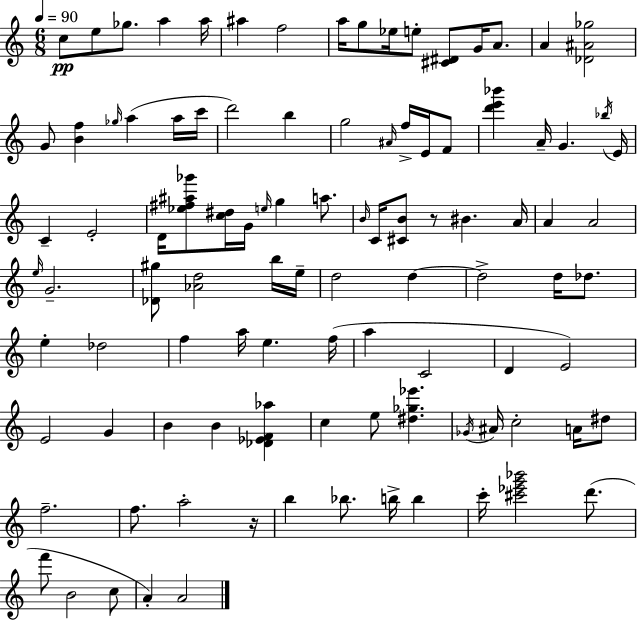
X:1
T:
M:6/8
L:1/8
Q:1/4=90
K:C
!pp!c e _g3/2 a2 a/2 | ^a2 f4 | a/2 g _e/2 .=e [^C^D] G/2 A3/2 | A2 [_D^A_g]4 |
G [Bf]2 {_g/2} (a2 a/2 c'/2 | d'4) b2 | g4 {^A/2} !accent!f/2 E/2 F | [d'e'_b']2 !tenuto!A/2 G3 {/_b/2} E/2 |
!tenuto!C2 .E4 | D/2 [_e^f^a_g'] [c^d]/2 =G/2 {=e/2} =g2 =a3/2 | {B/2} C/2 [^CB] z ^B3 A/2 | A2 A4 |
{e/2} !tenuto!G6 | [_D^g] [_A=d]4 b/2 !tenuto!e/2 | d4 d2- | !accent!d4 d/2 _d3/2 |
.e2 _d4 | f2 a/2 e3 (f/2 | a2 C4 | D2 E4) |
E4 G2 | B2 B2 [_D_EF_a]2 | c2 e [^d_g_e']3 | {/_G/2} ^A/2 .c4 =A/2 ^d |
!tenuto!f6 | f3/2 .a4 z/2 | b2 _b3/2 !accent!=b/2 =b2 | .c'/2 [^c'_e'g'_b']4 (d'3/2 |
f' B4 c | .A2) A4 |]